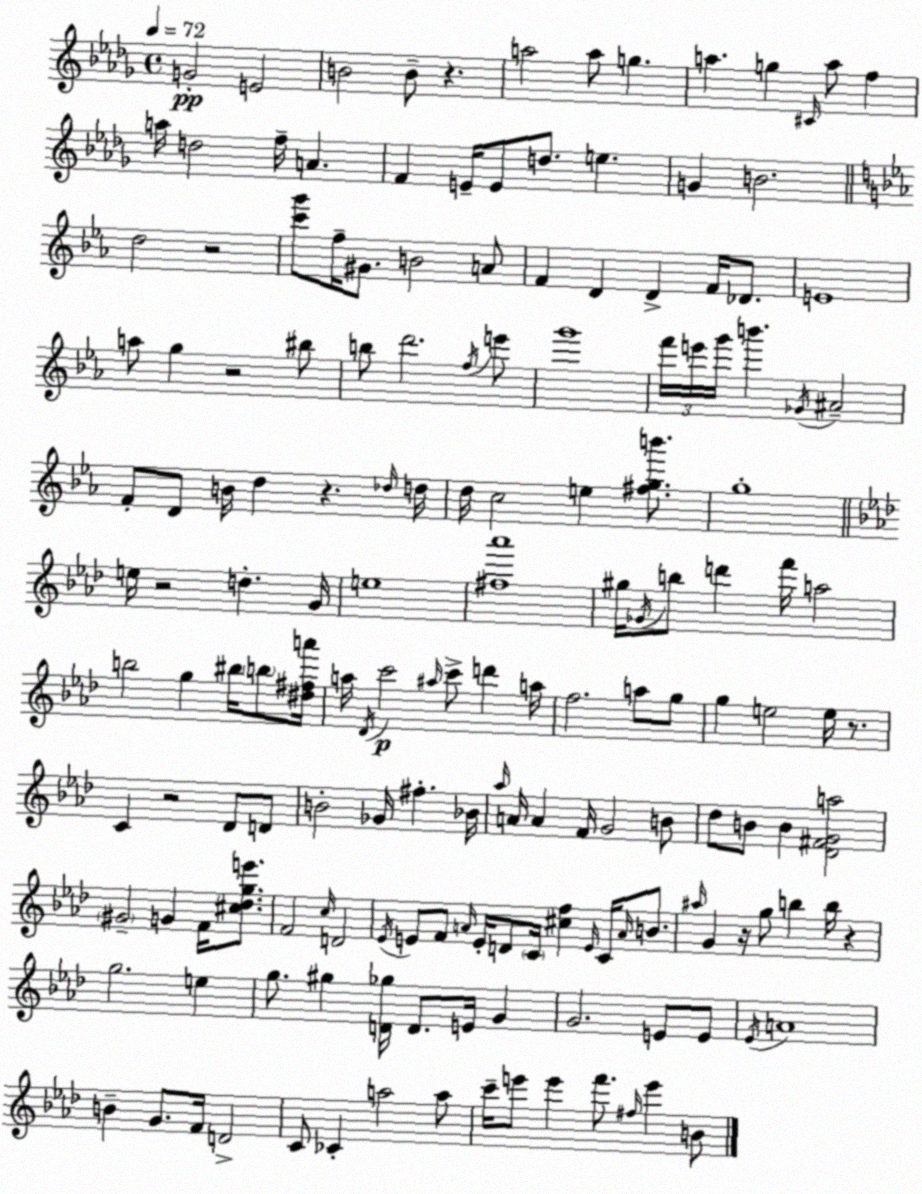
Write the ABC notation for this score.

X:1
T:
M:C
L:1/8
Q:1/4=72
K:Bbm
!pp!.=G4 =E4 | =B4 !tenuto!=B z3 | =a4 =a =g3 | =a3 =g2 {^C/2} =a f2 |
=a/2 =d4 !tenuto!f/2 =A3 | F2 !tenuto!=E/2 =E =d3/2 =e3 | =G2 =B6 ||
K:Eb
d4 z4 | [c'g'] !tenuto!f/2 ^G3/2 =B4 =A | F2 D2 !accent!D2 F/2 _D3/2 | =E8 |
=a g2 z4 ^b | =b d'6 {/f/2} =e' | g'8 | (3f'/2 =e'/2 g'/2 =b'3 {/_G/2} !tenuto!^A4 |
.F D =B/2 d2 z3 {_d/2} =d/2 | d/2 c4 =e2 [^fg=b']3/2 | .g8 ||
K:Ab
=e/2 z4 .=d3 G/2 | =e8 | [^fa']8 | ^g/2 {/_G/2} =b =d'2 f'/2 =a4 |
=b4 g2 ^b/2 =b [^d^f=a']/2 | =a/2 {/D/2} !p!c'4 {^a/2} !accent!c' =d'2 =a/2 | f6 =a g | g2 =e4 =e/2 z3/2 |
C2 z4 D =D | .=B4 _G/2 .^f3 _B/2 | {a/2} =A/2 =A2 F/2 G4 =B | d =B =B2 [D^FG=a]4 |
!tenuto!^G4 =G2 F/2 [^cd=g=e']3/2 | F4 {c/2} =D4 | {/E/2} =E F {=A/2} .=E/2 =D C/2 [^cf]2 {=E/2} =C/2 {=A/2} =B3/2 | {^a/2} G2 z/2 g =b2 =b/2 z2 |
g6 =e2 | g3/2 ^g2 [=D_g]/2 =D3/2 =E/2 =G2 | G6 =E =E | {/E/2} =A8 |
!tenuto!=B2 G3/2 F/2 !accent!=D4 | C ._C2 =a4 =a | !tenuto!c'/2 =e' =e'2 f'3/2 {^f/2} =e'2 =B |]